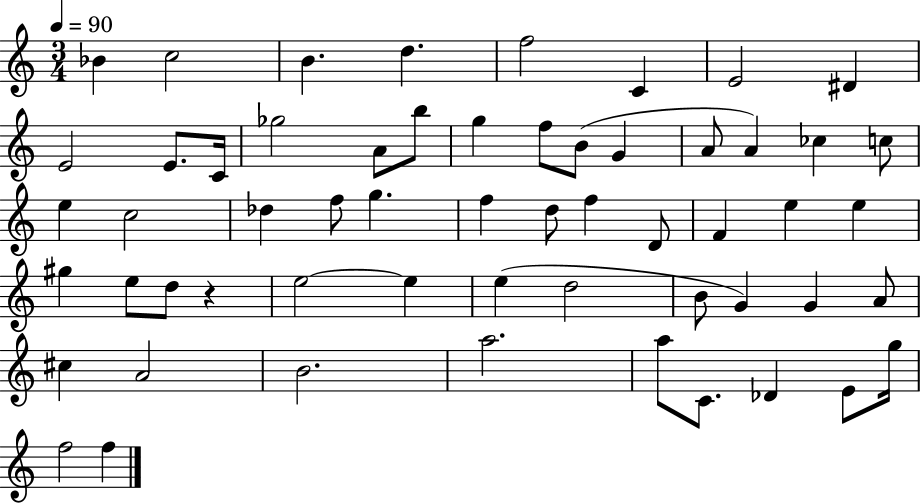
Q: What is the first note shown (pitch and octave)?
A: Bb4